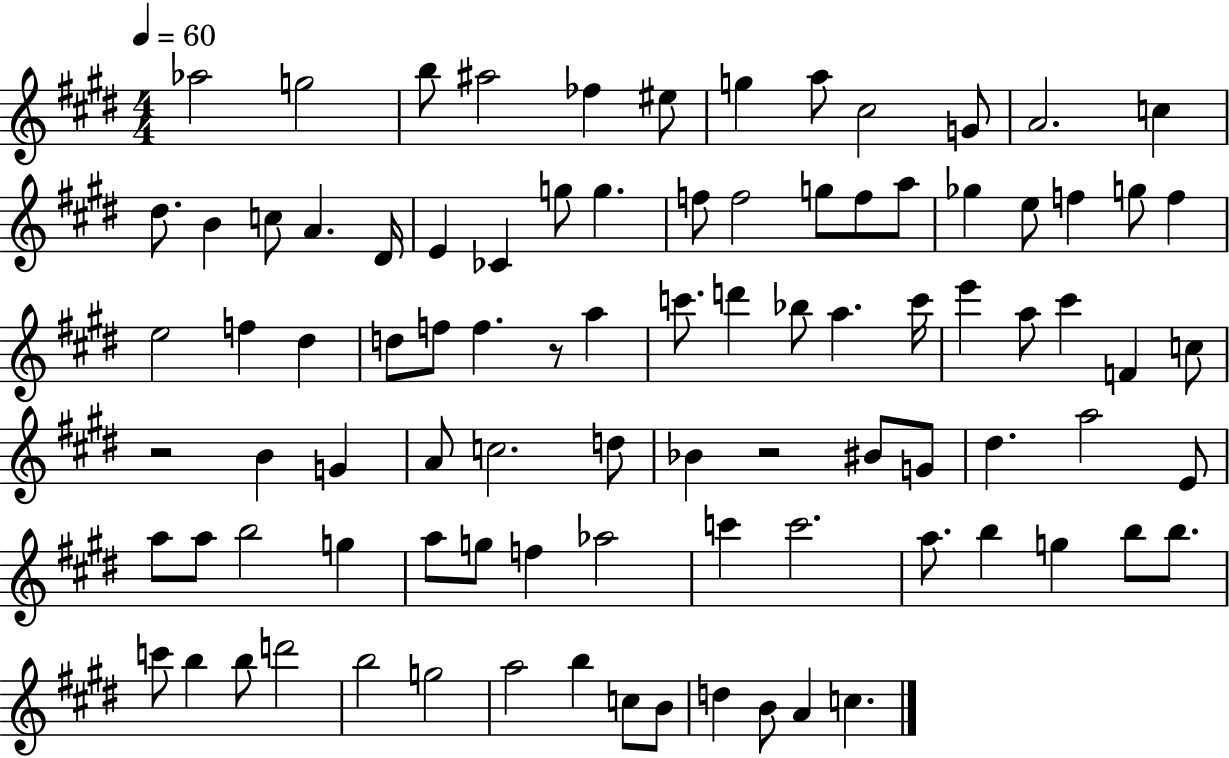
{
  \clef treble
  \numericTimeSignature
  \time 4/4
  \key e \major
  \tempo 4 = 60
  aes''2 g''2 | b''8 ais''2 fes''4 eis''8 | g''4 a''8 cis''2 g'8 | a'2. c''4 | \break dis''8. b'4 c''8 a'4. dis'16 | e'4 ces'4 g''8 g''4. | f''8 f''2 g''8 f''8 a''8 | ges''4 e''8 f''4 g''8 f''4 | \break e''2 f''4 dis''4 | d''8 f''8 f''4. r8 a''4 | c'''8. d'''4 bes''8 a''4. c'''16 | e'''4 a''8 cis'''4 f'4 c''8 | \break r2 b'4 g'4 | a'8 c''2. d''8 | bes'4 r2 bis'8 g'8 | dis''4. a''2 e'8 | \break a''8 a''8 b''2 g''4 | a''8 g''8 f''4 aes''2 | c'''4 c'''2. | a''8. b''4 g''4 b''8 b''8. | \break c'''8 b''4 b''8 d'''2 | b''2 g''2 | a''2 b''4 c''8 b'8 | d''4 b'8 a'4 c''4. | \break \bar "|."
}